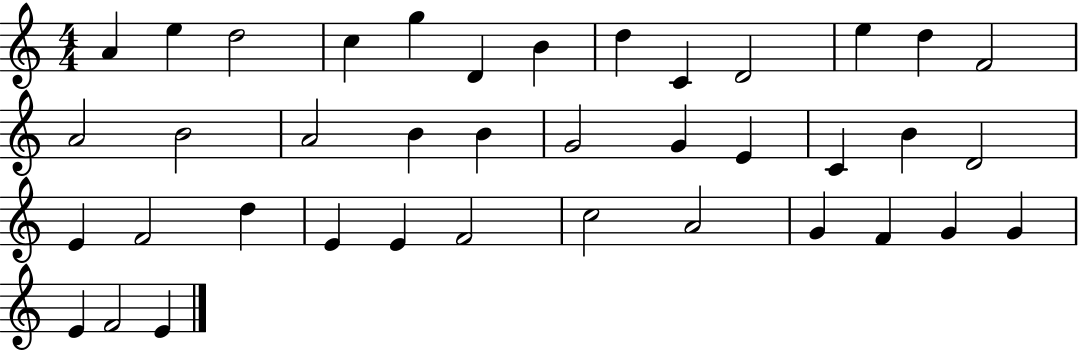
{
  \clef treble
  \numericTimeSignature
  \time 4/4
  \key c \major
  a'4 e''4 d''2 | c''4 g''4 d'4 b'4 | d''4 c'4 d'2 | e''4 d''4 f'2 | \break a'2 b'2 | a'2 b'4 b'4 | g'2 g'4 e'4 | c'4 b'4 d'2 | \break e'4 f'2 d''4 | e'4 e'4 f'2 | c''2 a'2 | g'4 f'4 g'4 g'4 | \break e'4 f'2 e'4 | \bar "|."
}